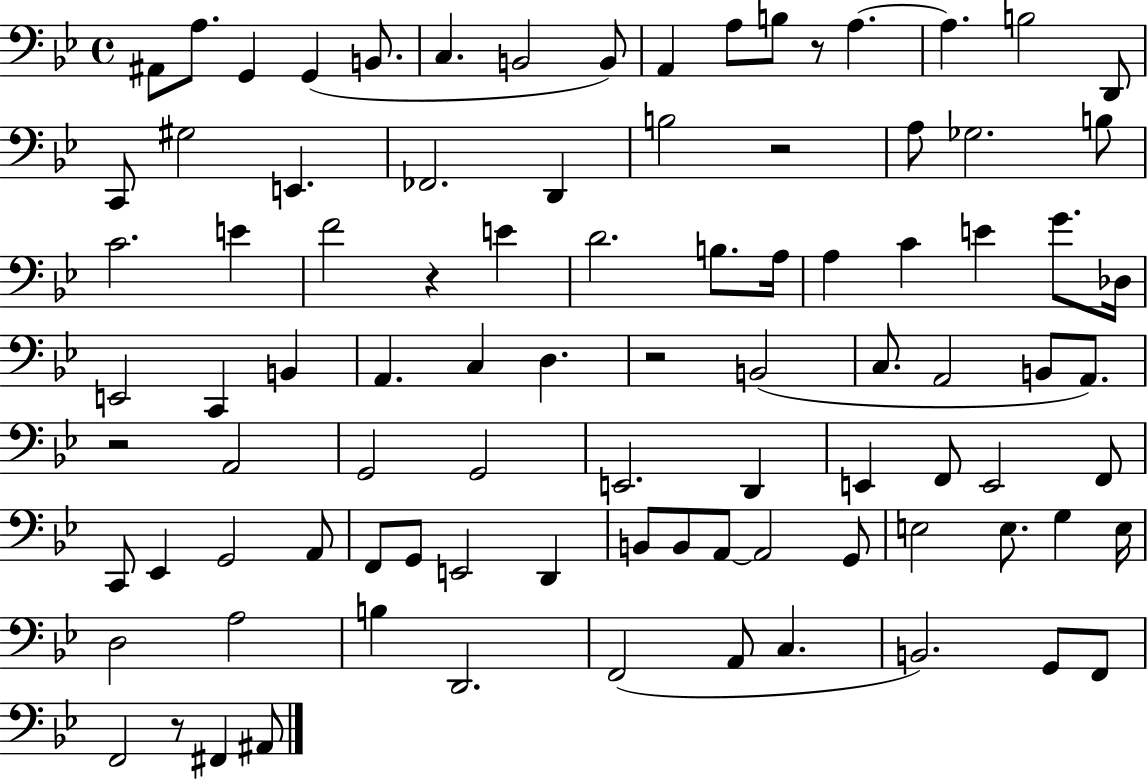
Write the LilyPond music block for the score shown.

{
  \clef bass
  \time 4/4
  \defaultTimeSignature
  \key bes \major
  ais,8 a8. g,4 g,4( b,8. | c4. b,2 b,8) | a,4 a8 b8 r8 a4.~ | a4. b2 d,8 | \break c,8 gis2 e,4. | fes,2. d,4 | b2 r2 | a8 ges2. b8 | \break c'2. e'4 | f'2 r4 e'4 | d'2. b8. a16 | a4 c'4 e'4 g'8. des16 | \break e,2 c,4 b,4 | a,4. c4 d4. | r2 b,2( | c8. a,2 b,8 a,8.) | \break r2 a,2 | g,2 g,2 | e,2. d,4 | e,4 f,8 e,2 f,8 | \break c,8 ees,4 g,2 a,8 | f,8 g,8 e,2 d,4 | b,8 b,8 a,8~ a,2 g,8 | e2 e8. g4 e16 | \break d2 a2 | b4 d,2. | f,2( a,8 c4. | b,2.) g,8 f,8 | \break f,2 r8 fis,4 ais,8 | \bar "|."
}